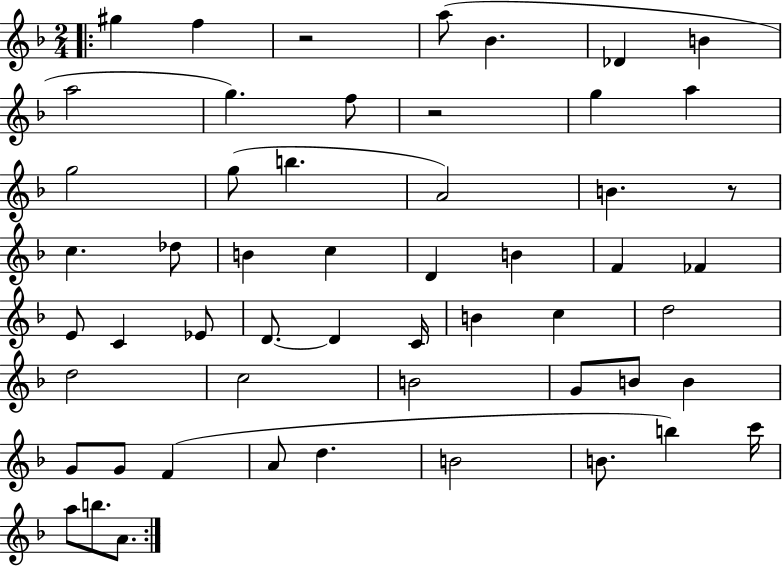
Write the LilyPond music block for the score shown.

{
  \clef treble
  \numericTimeSignature
  \time 2/4
  \key f \major
  \repeat volta 2 { \bar ".|:" gis''4 f''4 | r2 | a''8( bes'4. | des'4 b'4 | \break a''2 | g''4.) f''8 | r2 | g''4 a''4 | \break g''2 | g''8( b''4. | a'2) | b'4. r8 | \break c''4. des''8 | b'4 c''4 | d'4 b'4 | f'4 fes'4 | \break e'8 c'4 ees'8 | d'8.~ d'4 c'16 | b'4 c''4 | d''2 | \break d''2 | c''2 | b'2 | g'8 b'8 b'4 | \break g'8 g'8 f'4( | a'8 d''4. | b'2 | b'8. b''4) c'''16 | \break a''8 b''8. a'8. | }
}